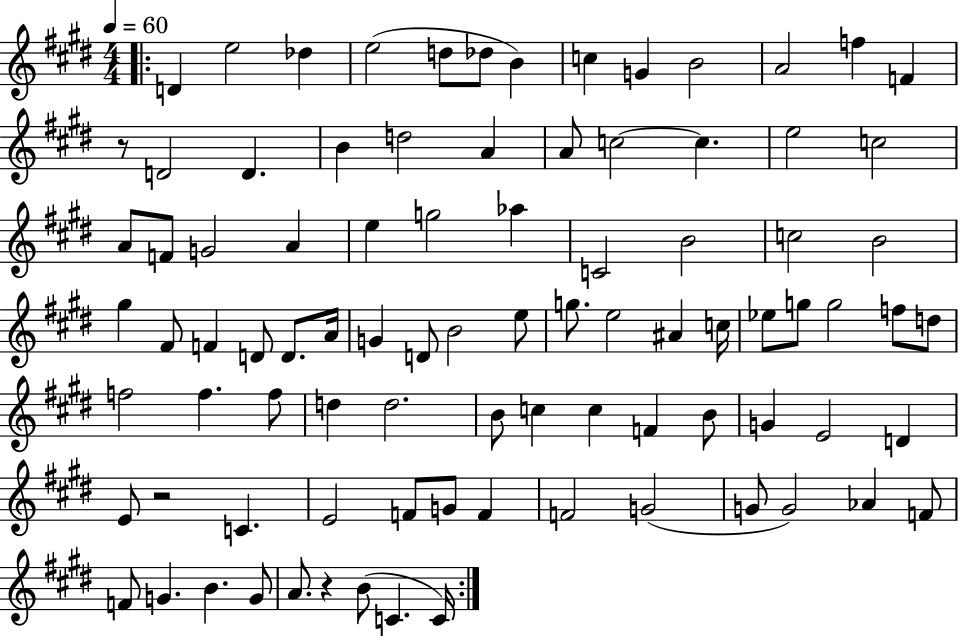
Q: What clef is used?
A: treble